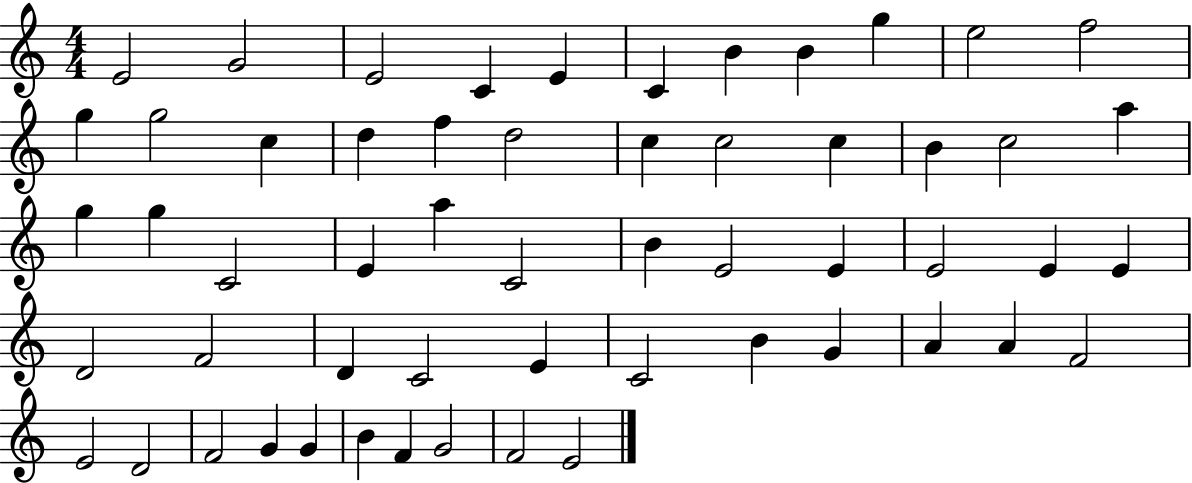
{
  \clef treble
  \numericTimeSignature
  \time 4/4
  \key c \major
  e'2 g'2 | e'2 c'4 e'4 | c'4 b'4 b'4 g''4 | e''2 f''2 | \break g''4 g''2 c''4 | d''4 f''4 d''2 | c''4 c''2 c''4 | b'4 c''2 a''4 | \break g''4 g''4 c'2 | e'4 a''4 c'2 | b'4 e'2 e'4 | e'2 e'4 e'4 | \break d'2 f'2 | d'4 c'2 e'4 | c'2 b'4 g'4 | a'4 a'4 f'2 | \break e'2 d'2 | f'2 g'4 g'4 | b'4 f'4 g'2 | f'2 e'2 | \break \bar "|."
}